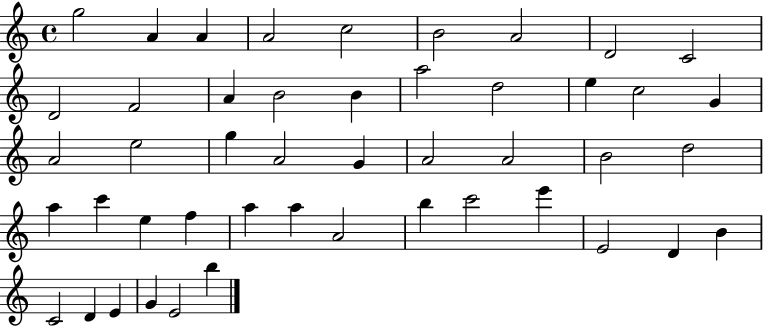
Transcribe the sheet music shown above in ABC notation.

X:1
T:
M:C
L:1/8
K:C
g4 A2 A2 | A4 c4 | B4 A4 | D4 C4 |
D4 F4 | A2 B4 B2 | a4 d4 | e2 c4 G2 |
A4 e4 | g2 A4 G2 | A4 A4 | B4 d4 |
a2 c'2 e2 f2 | a2 a2 A4 | b2 c'4 e'2 | E4 D2 B2 |
C4 D2 E2 | G2 E4 b2 |]